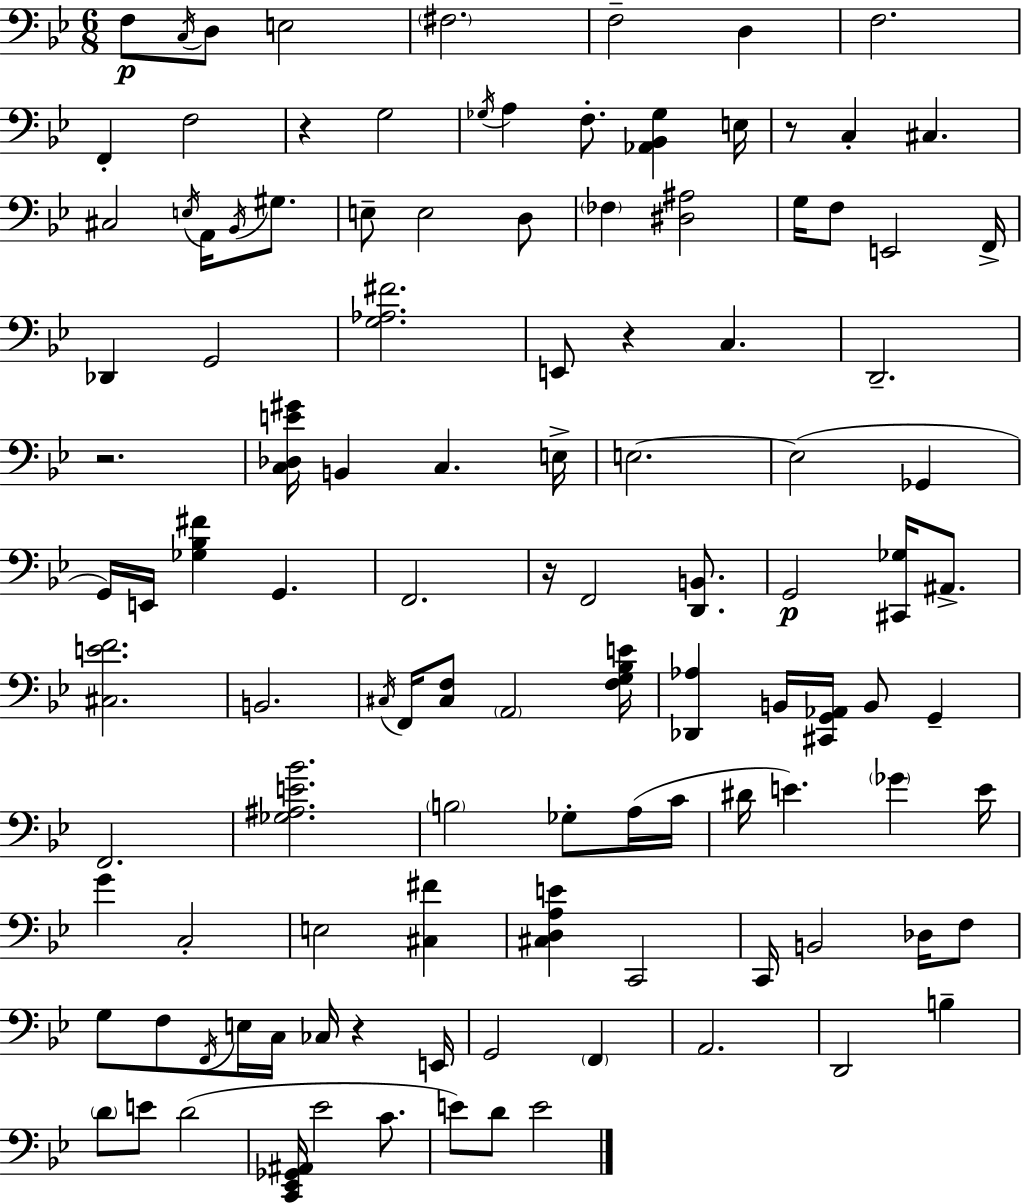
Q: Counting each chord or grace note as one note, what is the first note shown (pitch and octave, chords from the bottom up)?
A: F3